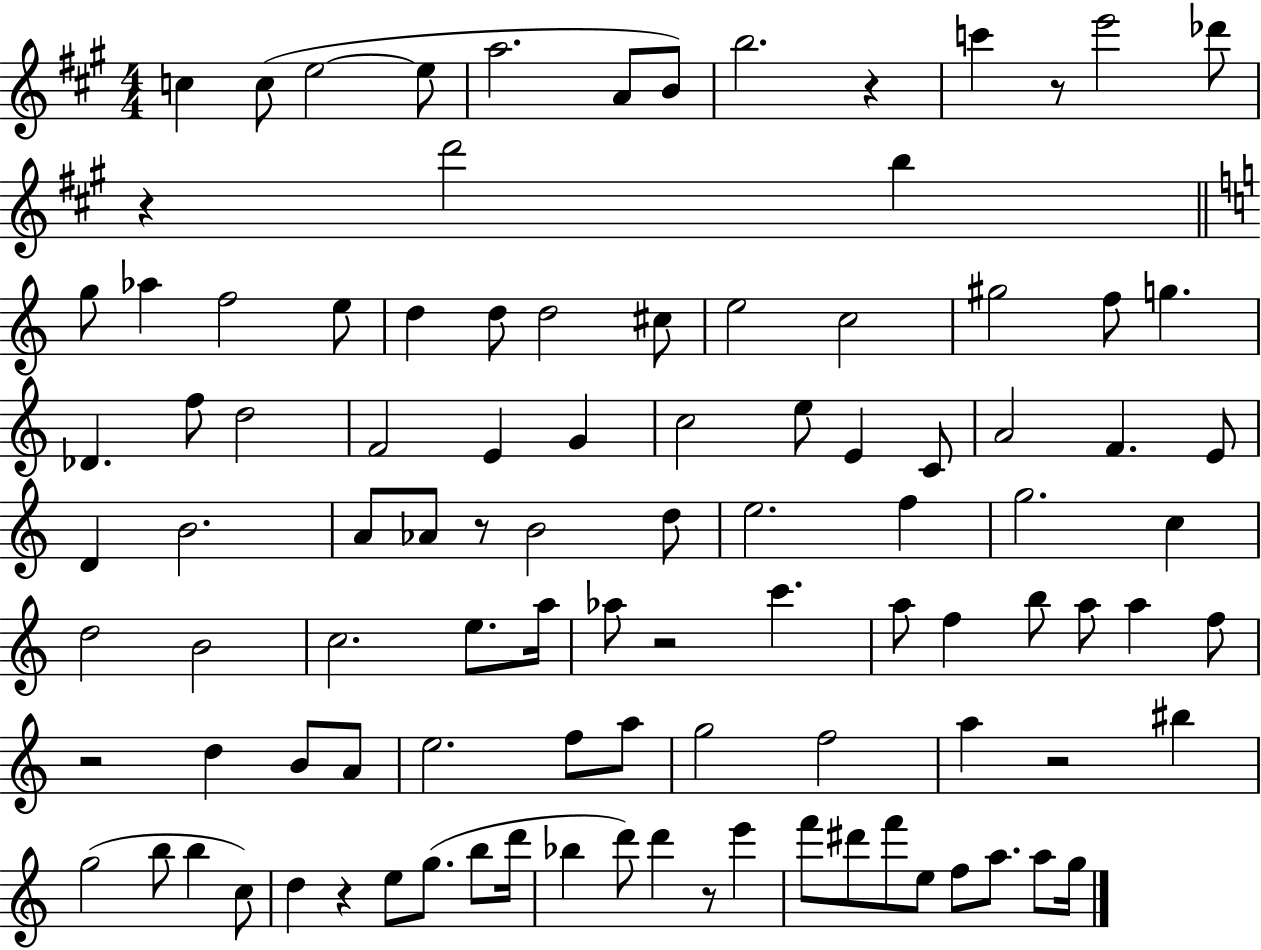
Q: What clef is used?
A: treble